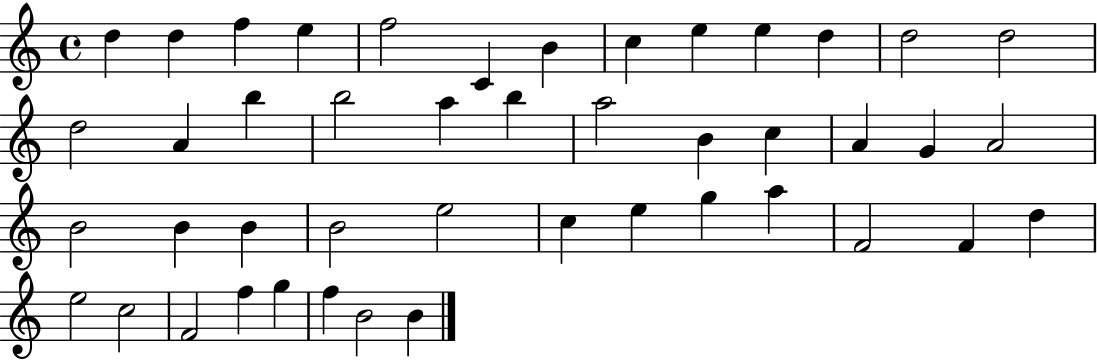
X:1
T:
M:C
L:1/8
K:C
d2 d2 f2 e2 | f4 C2 B2 | c2 e2 e2 d2 | d4 d4 |
d4 A2 b2 | b4 a2 b2 | a4 B2 c2 | A2 G2 A4 |
B4 B2 B2 | B4 e4 | c2 e2 g2 a2 | F4 F2 d2 |
e4 c4 | F4 f2 g2 | f2 B4 B2 |]